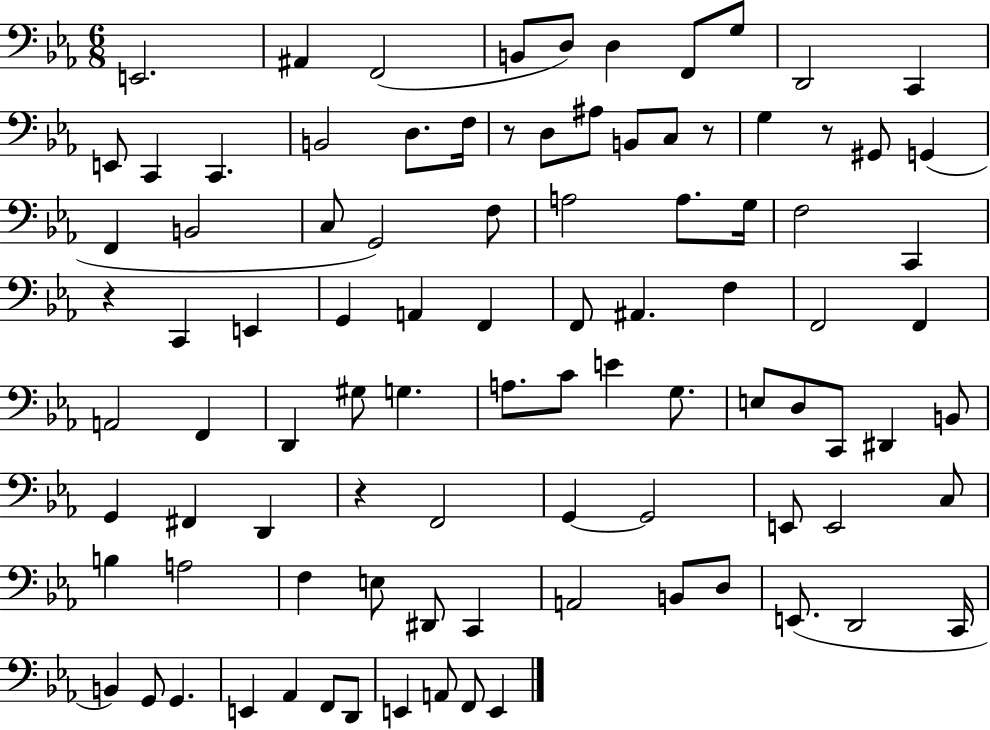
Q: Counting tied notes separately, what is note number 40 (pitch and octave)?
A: A#2